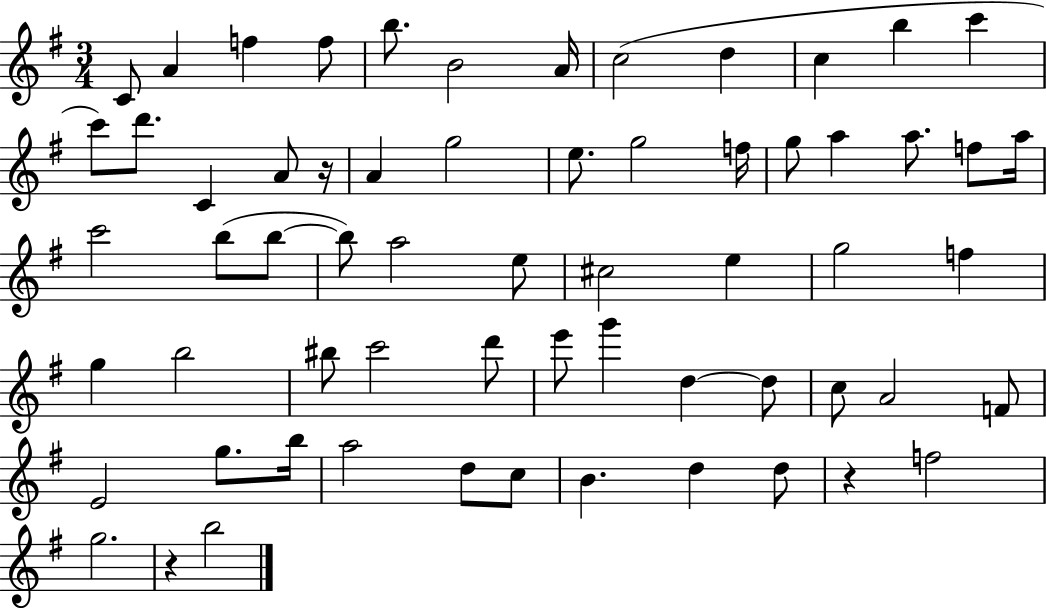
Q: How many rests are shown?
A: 3